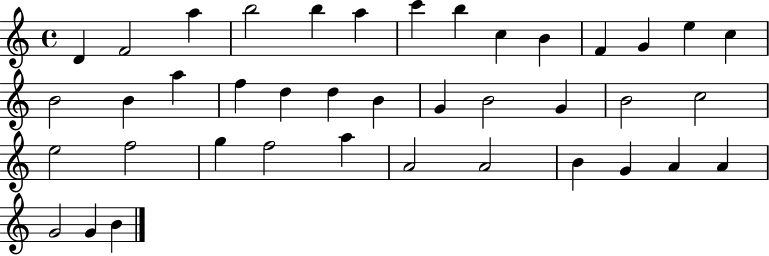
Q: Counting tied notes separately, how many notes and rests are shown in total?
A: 40